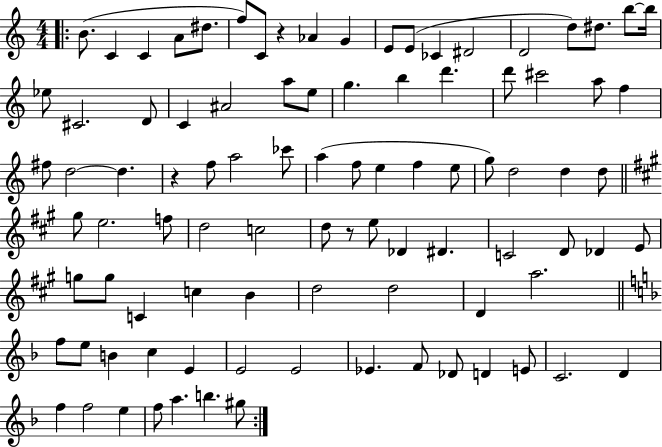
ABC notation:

X:1
T:
M:4/4
L:1/8
K:C
|: (B3/2 C2 C2 A ^d3/2 | f) C z2 _A2 G2 | E (E _C2 ^D4 | D4 d) ^d3/2 b- b/2 |
_e ^C6 D | C2 ^A4 =a e | g3 b2 d'3 | d' ^c'4 a f2 |
^f d4- d3 | z2 f a4 _c' | (a2 f e2 f2 e | g) d4 d2 d ||
K:A
g e6 =f | d4 =c4 | d z e _D2 ^D3 | =C4 D _D2 E |
=g =g =C2 =c2 B2 | d4 d4 | D2 a6 ||
K:Dm
f e =B2 c2 E2 | E4 E4 | _E3 F _D =D2 =E | C6 D2 |
f2 f4 e2 | f a3 =b3 ^g :|